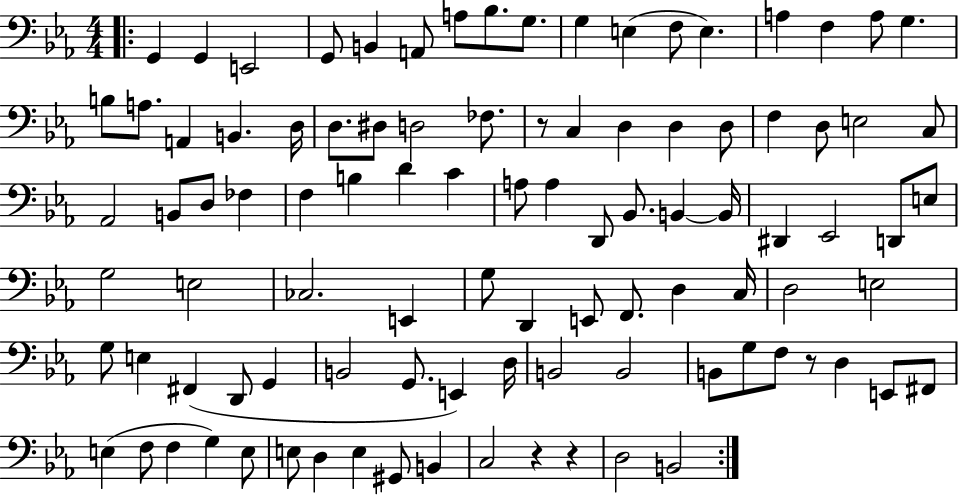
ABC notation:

X:1
T:
M:4/4
L:1/8
K:Eb clef=bass
|: G,,2 G,,2 =E,,4 | G,, =B,,2 =A,, =A, _B,3/2 G,3/2 | G,2 (=E,2 F, =E,3) | =A,2 F,2 =A, G,3 |
=B, =A,3/2 =A,,2 =B,,3 D,/2 | D,3/2 ^D, =D,4 _F,3/2 | z C,2 D,2 D,2 D, | F,2 D, =E,4 C, |
A,,4 =B,, D, _F,2 | F,2 =B,2 D2 C2 | =A, =A,2 D,, B,,3/2 =B,,2- =B,,/2 | ^D,,2 E,,4 =D,, =E, |
G,4 =E,4 | _C,6 =E,,2 | G, D,,2 =E,, F,,3/2 D,2 C,/2 | D,4 =E,4 |
G, =E,2 (^F,,2 D,, G,,2 | =B,,4 G,,3/2 =E,,2) D,/2 | =B,,4 =B,,4 | =B,, G, F, z D,2 =E,, ^F,, |
(=E,2 F, F,2 G,2) =E, | =E, D,2 =E,2 ^G,, =B,,2 | C,4 z2 z2 | D,4 =B,,4 :|